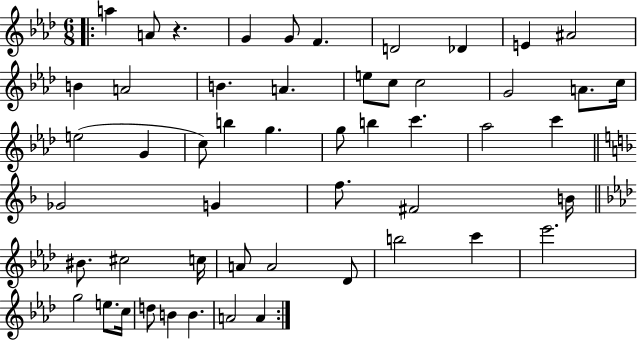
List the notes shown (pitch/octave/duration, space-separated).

A5/q A4/e R/q. G4/q G4/e F4/q. D4/h Db4/q E4/q A#4/h B4/q A4/h B4/q. A4/q. E5/e C5/e C5/h G4/h A4/e. C5/s E5/h G4/q C5/e B5/q G5/q. G5/e B5/q C6/q. Ab5/h C6/q Gb4/h G4/q F5/e. F#4/h B4/s B#4/e. C#5/h C5/s A4/e A4/h Db4/e B5/h C6/q Eb6/h. G5/h E5/e. C5/s D5/e B4/q B4/q. A4/h A4/q